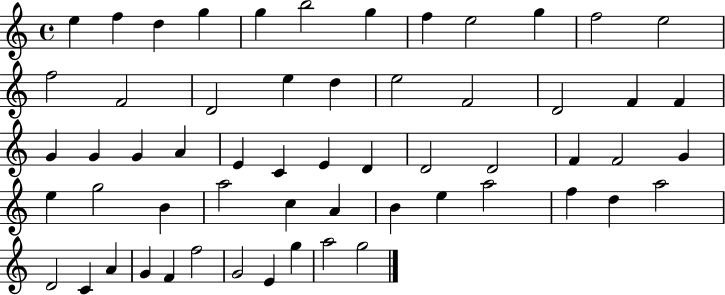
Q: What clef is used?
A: treble